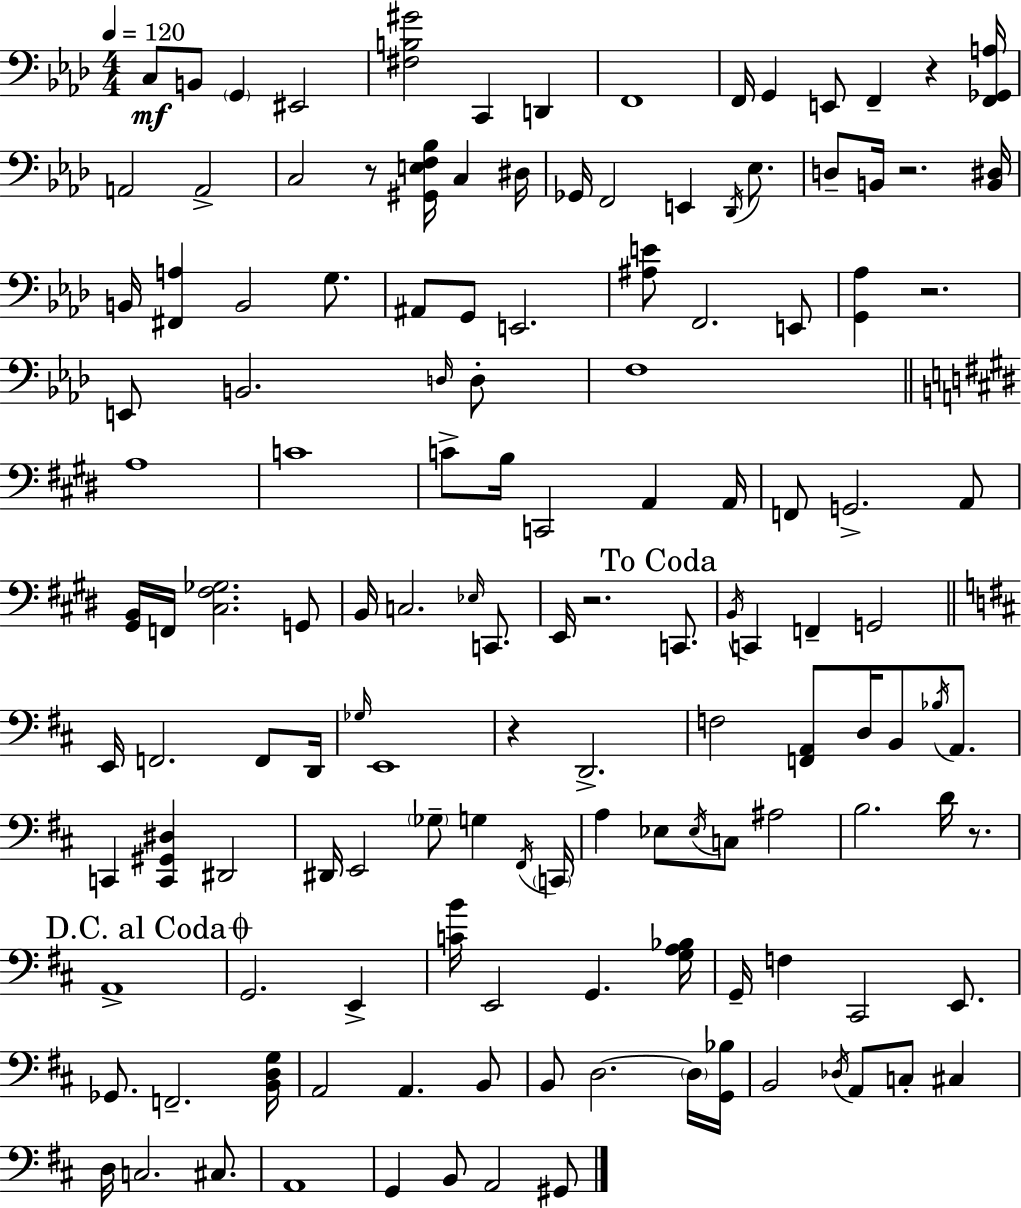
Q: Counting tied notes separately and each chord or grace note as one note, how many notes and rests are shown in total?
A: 137